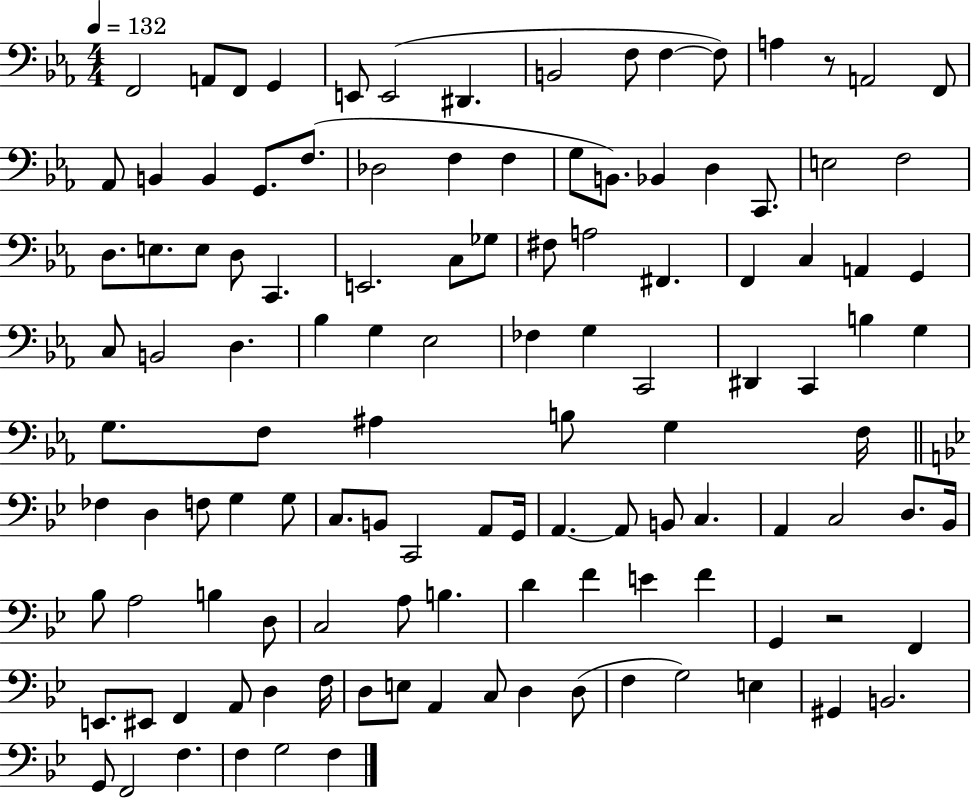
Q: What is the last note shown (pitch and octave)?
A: F3